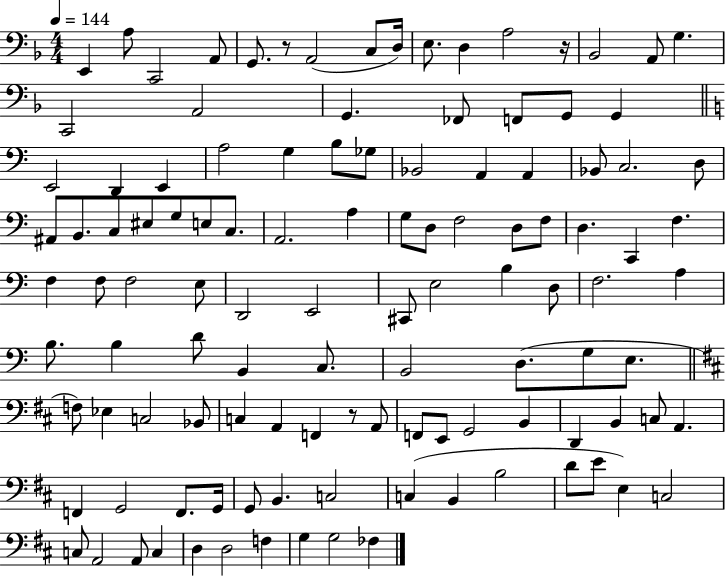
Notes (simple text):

E2/q A3/e C2/h A2/e G2/e. R/e A2/h C3/e D3/s E3/e. D3/q A3/h R/s Bb2/h A2/e G3/q. C2/h A2/h G2/q. Fb2/e F2/e G2/e G2/q E2/h D2/q E2/q A3/h G3/q B3/e Gb3/e Bb2/h A2/q A2/q Bb2/e C3/h. D3/e A#2/e B2/e. C3/e E#3/e G3/e E3/e C3/e. A2/h. A3/q G3/e D3/e F3/h D3/e F3/e D3/q. C2/q F3/q. F3/q F3/e F3/h E3/e D2/h E2/h C#2/e E3/h B3/q D3/e F3/h. A3/q B3/e. B3/q D4/e B2/q C3/e. B2/h D3/e. G3/e E3/e. F3/e Eb3/q C3/h Bb2/e C3/q A2/q F2/q R/e A2/e F2/e E2/e G2/h B2/q D2/q B2/q C3/e A2/q. F2/q G2/h F2/e. G2/s G2/e B2/q. C3/h C3/q B2/q B3/h D4/e E4/e E3/q C3/h C3/e A2/h A2/e C3/q D3/q D3/h F3/q G3/q G3/h Fb3/q